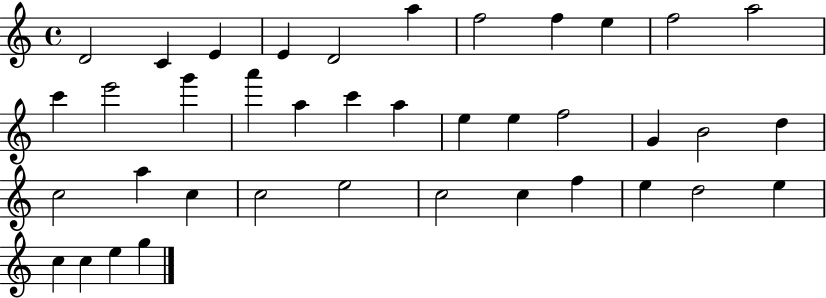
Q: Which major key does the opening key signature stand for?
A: C major